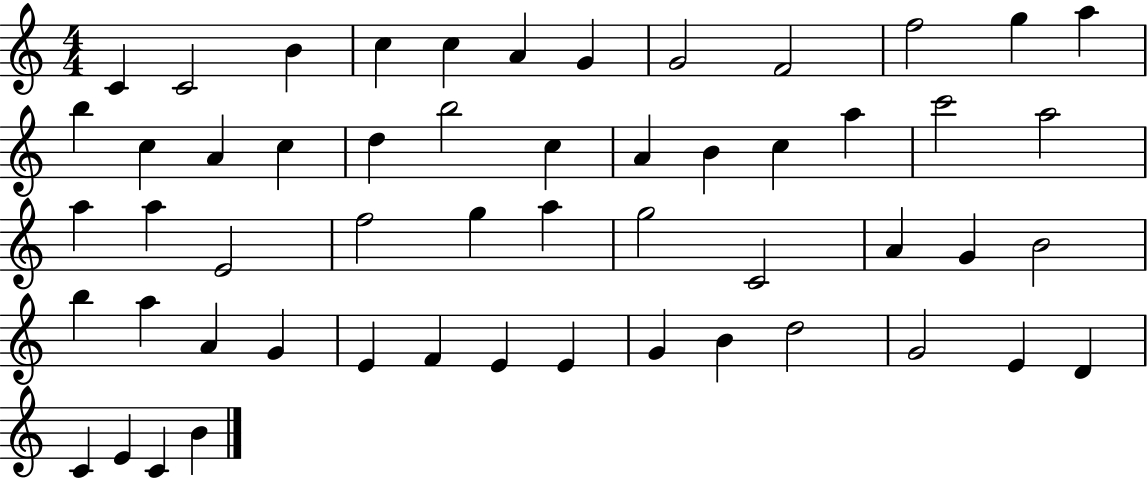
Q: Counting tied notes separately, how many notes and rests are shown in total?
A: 54